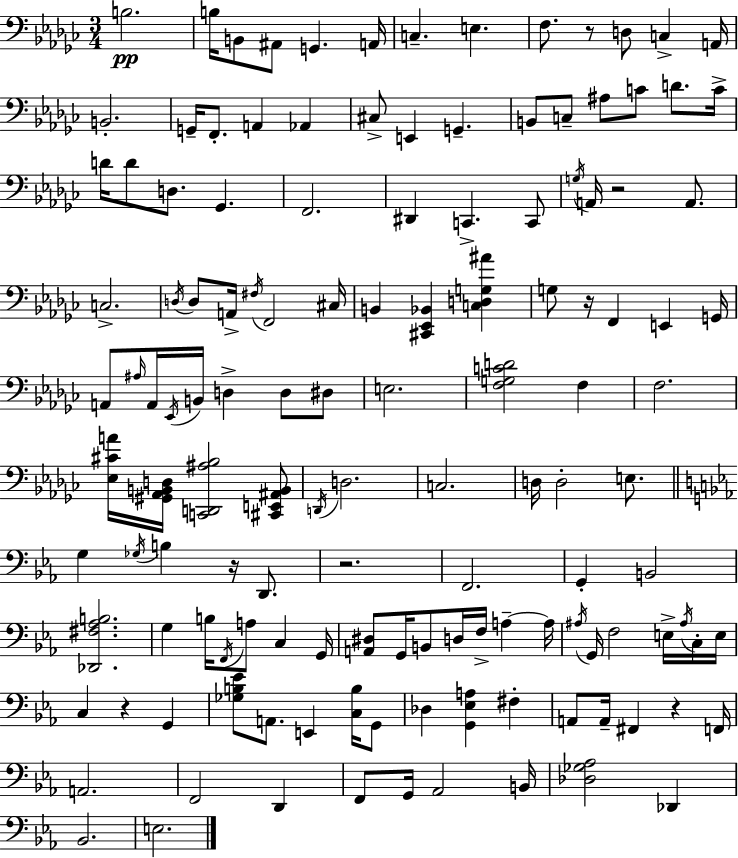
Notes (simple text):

B3/h. B3/s B2/e A#2/e G2/q. A2/s C3/q. E3/q. F3/e. R/e D3/e C3/q A2/s B2/h. G2/s F2/e. A2/q Ab2/q C#3/e E2/q G2/q. B2/e C3/e A#3/e C4/e D4/e. C4/s D4/s D4/e D3/e. Gb2/q. F2/h. D#2/q C2/q. C2/e {G3/s} A2/s R/h A2/e. C3/h. {D3/s} D3/e A2/s {F#3/s} F2/h C#3/s B2/q [C#2,Eb2,Bb2]/q [C3,D3,G3,A#4]/q G3/e R/s F2/q E2/q G2/s A2/e {A#3/s} A2/s {Eb2/s} B2/s D3/q D3/e D#3/e E3/h. [F3,G3,C4,D4]/h F3/q F3/h. [Eb3,C#4,A4]/s [G#2,Ab2,B2,D3]/s [C2,D2,A#3,Bb3]/h [C#2,E2,A#2,B2]/e {D2/s} D3/h. C3/h. D3/s D3/h E3/e. G3/q {Gb3/s} B3/q R/s D2/e. R/h. F2/h. G2/q B2/h [Db2,F#3,Ab3,B3]/h. G3/q B3/s {F2/s} A3/e C3/q G2/s [A2,D#3]/e G2/s B2/e D3/s F3/s A3/q A3/s {A#3/s} G2/s F3/h E3/s {A#3/s} C3/s E3/s C3/q R/q G2/q [Gb3,B3,Eb4]/e A2/e. E2/q [C3,B3]/s G2/e Db3/q [G2,Eb3,A3]/q F#3/q A2/e A2/s F#2/q R/q F2/s A2/h. F2/h D2/q F2/e G2/s Ab2/h B2/s [Db3,Gb3,Ab3]/h Db2/q Bb2/h. E3/h.